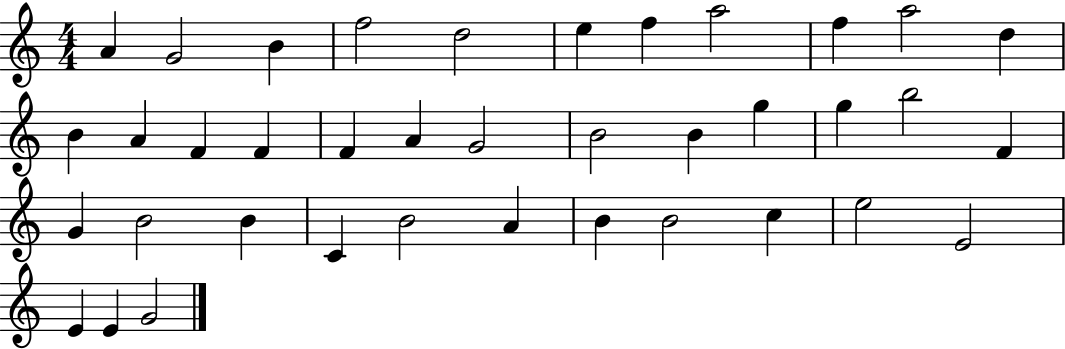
X:1
T:
M:4/4
L:1/8
K:C
A2 G4 B2 | f4 d4 | e2 f2 a4 | f2 a4 d2 |
B2 A2 F2 F2 | F2 A2 G4 | B4 B2 g2 | g2 b4 F2 |
G2 B4 B2 | C2 B4 A2 | B2 B4 c2 | e4 E4 |
E2 E2 G4 |]